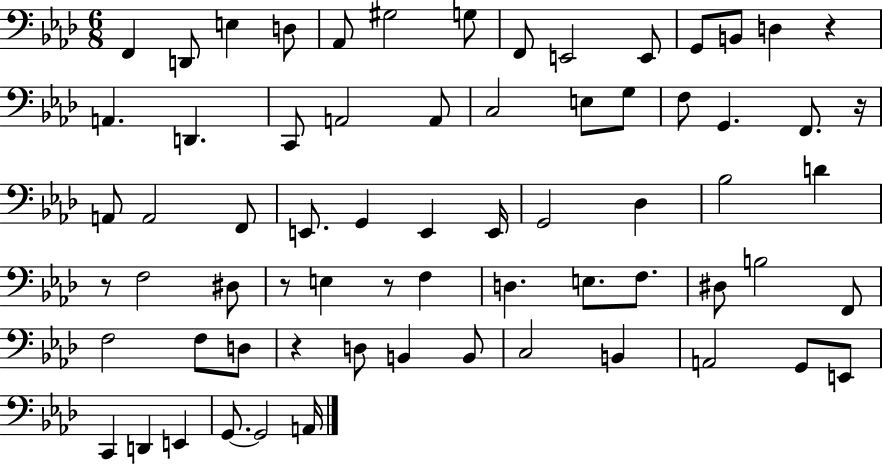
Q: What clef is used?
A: bass